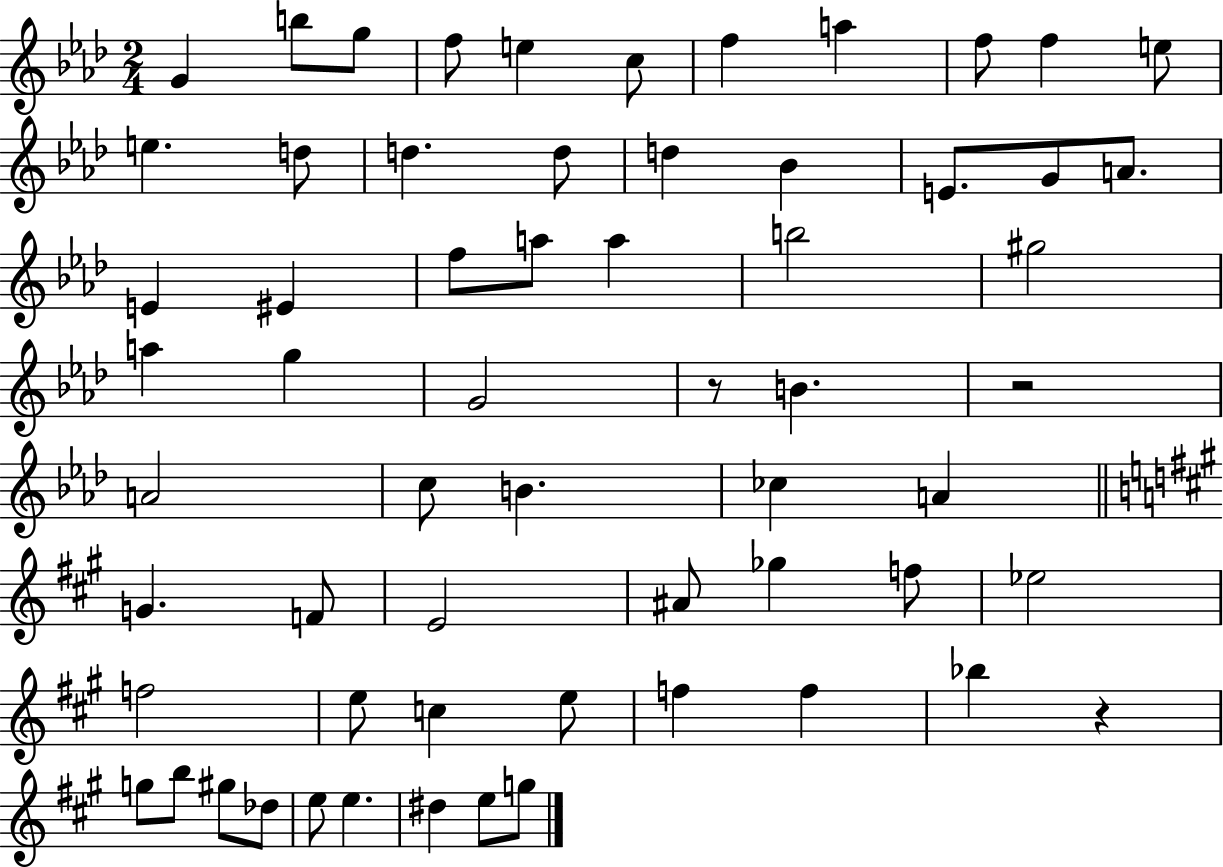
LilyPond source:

{
  \clef treble
  \numericTimeSignature
  \time 2/4
  \key aes \major
  g'4 b''8 g''8 | f''8 e''4 c''8 | f''4 a''4 | f''8 f''4 e''8 | \break e''4. d''8 | d''4. d''8 | d''4 bes'4 | e'8. g'8 a'8. | \break e'4 eis'4 | f''8 a''8 a''4 | b''2 | gis''2 | \break a''4 g''4 | g'2 | r8 b'4. | r2 | \break a'2 | c''8 b'4. | ces''4 a'4 | \bar "||" \break \key a \major g'4. f'8 | e'2 | ais'8 ges''4 f''8 | ees''2 | \break f''2 | e''8 c''4 e''8 | f''4 f''4 | bes''4 r4 | \break g''8 b''8 gis''8 des''8 | e''8 e''4. | dis''4 e''8 g''8 | \bar "|."
}